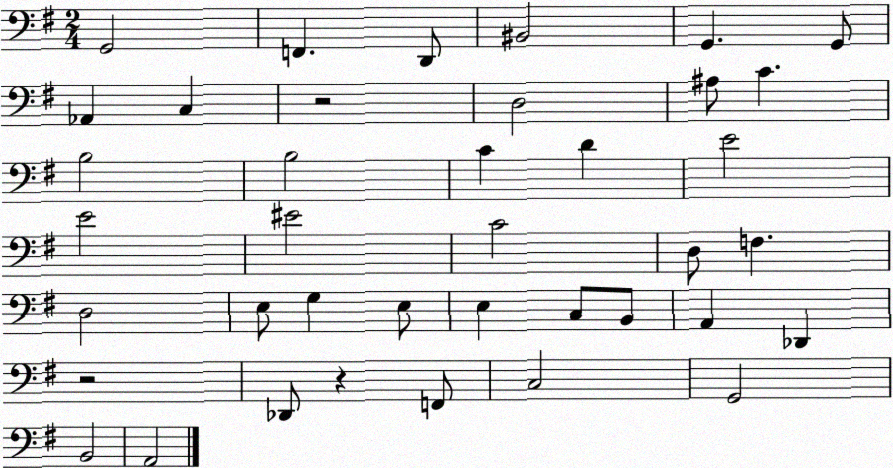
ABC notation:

X:1
T:
M:2/4
L:1/8
K:G clef=bass
G,,4 | =F,,3 D,, | ^B,,4 | G,,3 G,, |
_A,,2 C,2 | z4 | D,4 | ^A, C3 |
B,4 | B,4 | C2 D2 | E4 |
E4 | ^E4 | C4 | D, =F,3 |
D,4 | E, G,2 E, | E,2 C, B,, | A,,2 _D,,2 |
z4 | _D,, z2 =F,, | C,4 | G,,4 |
B,,4 | A,,4 |]